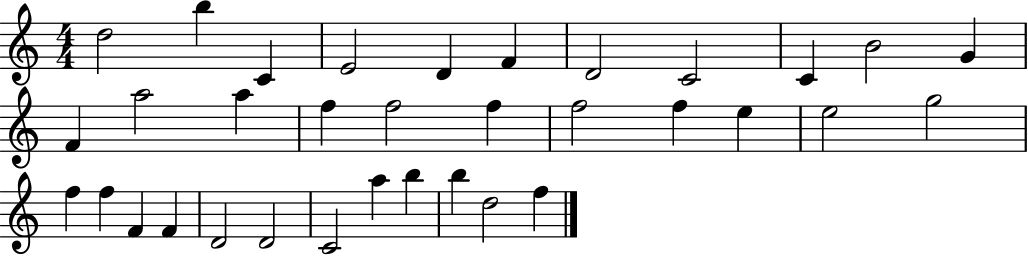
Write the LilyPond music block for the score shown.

{
  \clef treble
  \numericTimeSignature
  \time 4/4
  \key c \major
  d''2 b''4 c'4 | e'2 d'4 f'4 | d'2 c'2 | c'4 b'2 g'4 | \break f'4 a''2 a''4 | f''4 f''2 f''4 | f''2 f''4 e''4 | e''2 g''2 | \break f''4 f''4 f'4 f'4 | d'2 d'2 | c'2 a''4 b''4 | b''4 d''2 f''4 | \break \bar "|."
}